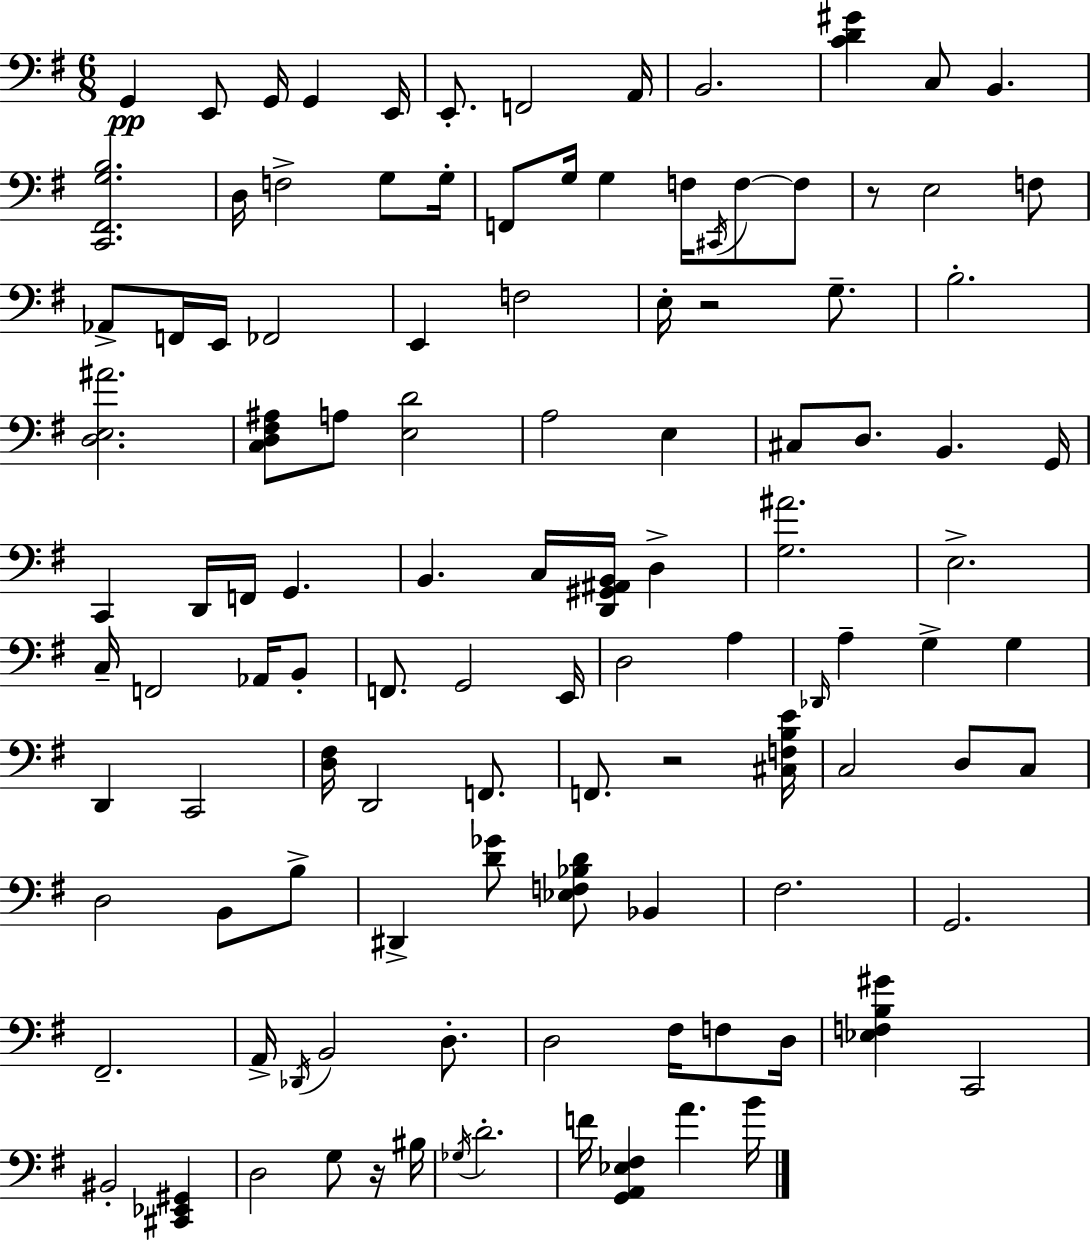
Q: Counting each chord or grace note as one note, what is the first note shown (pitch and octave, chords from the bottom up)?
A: G2